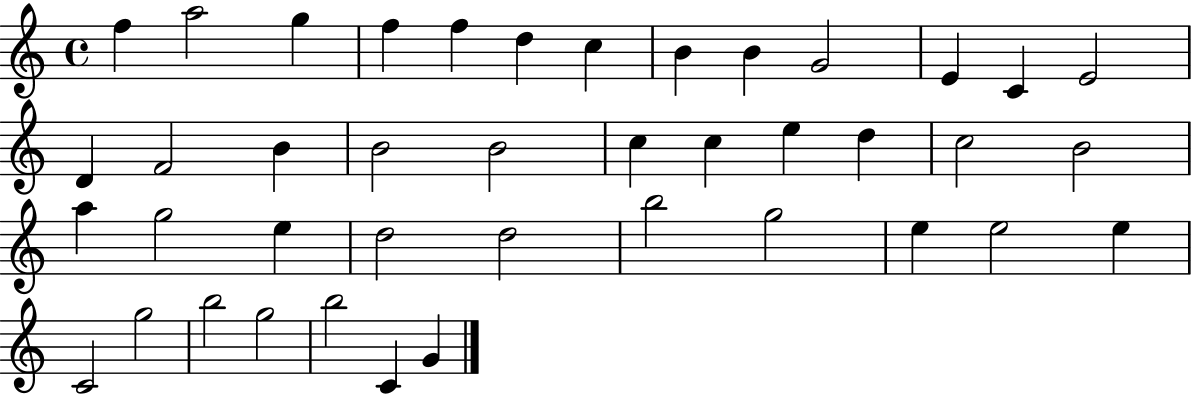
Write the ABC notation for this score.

X:1
T:
M:C
L:1/8
K:C
f2 a4 g2 | f2 f2 d2 c2 | B2 B2 G4 | E2 C2 E4 |
D2 F4 B2 | B4 B4 | c2 c2 e2 d2 | c4 B4 |
a2 g4 e2 | d4 d4 | b4 g4 | e2 e4 e2 |
C4 g4 | b4 g4 | b4 C2 G2 |]